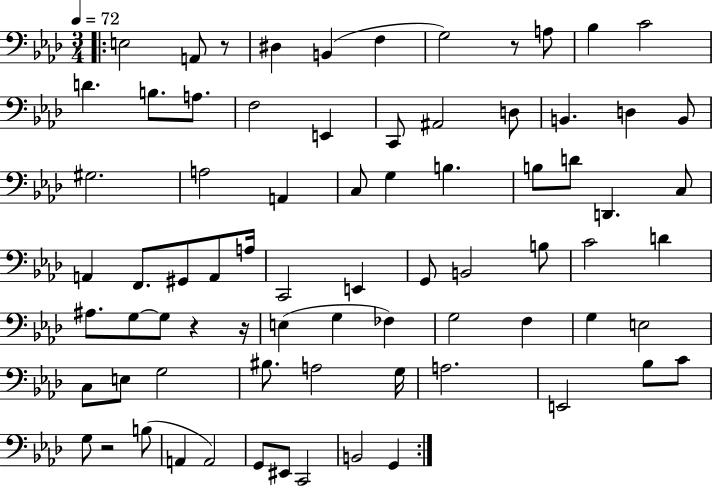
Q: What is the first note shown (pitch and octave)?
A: E3